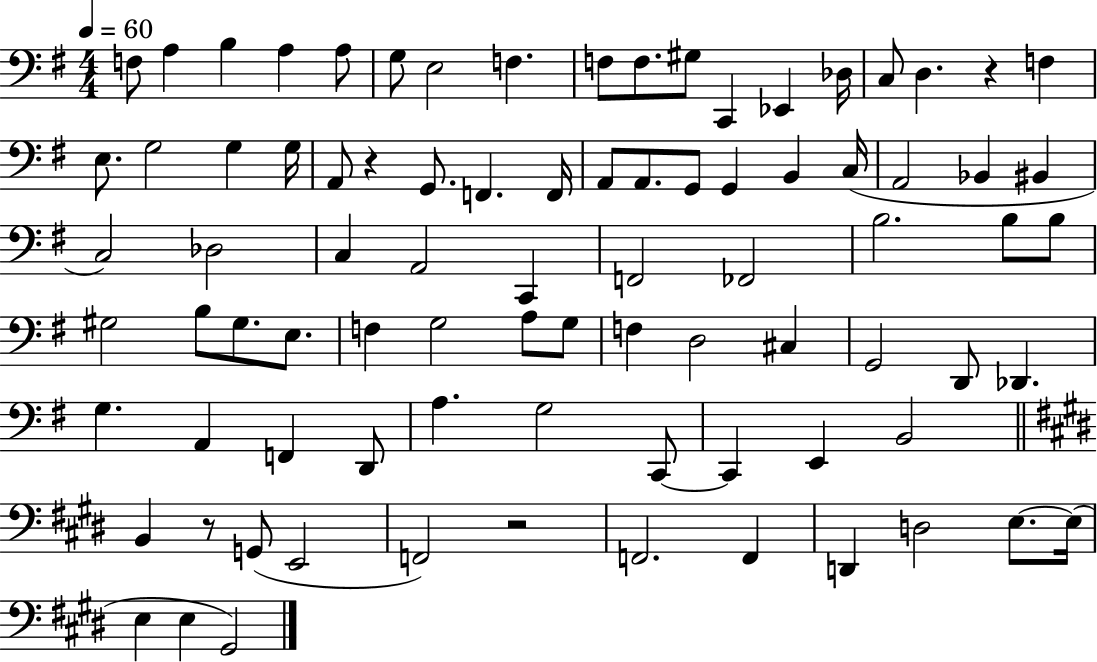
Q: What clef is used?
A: bass